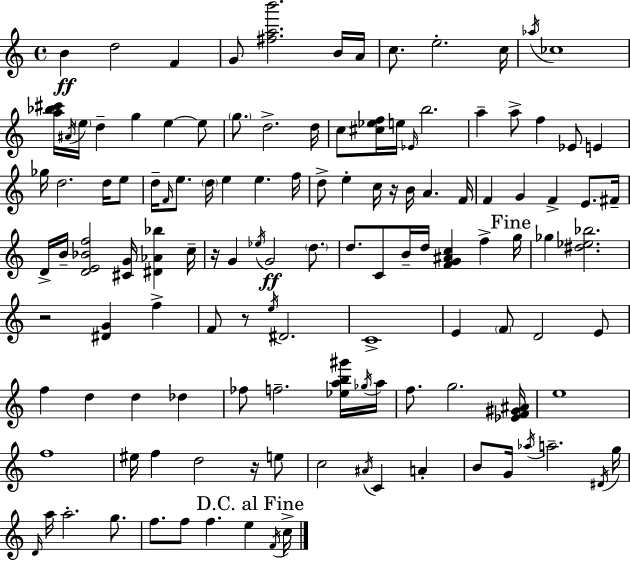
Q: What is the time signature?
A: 4/4